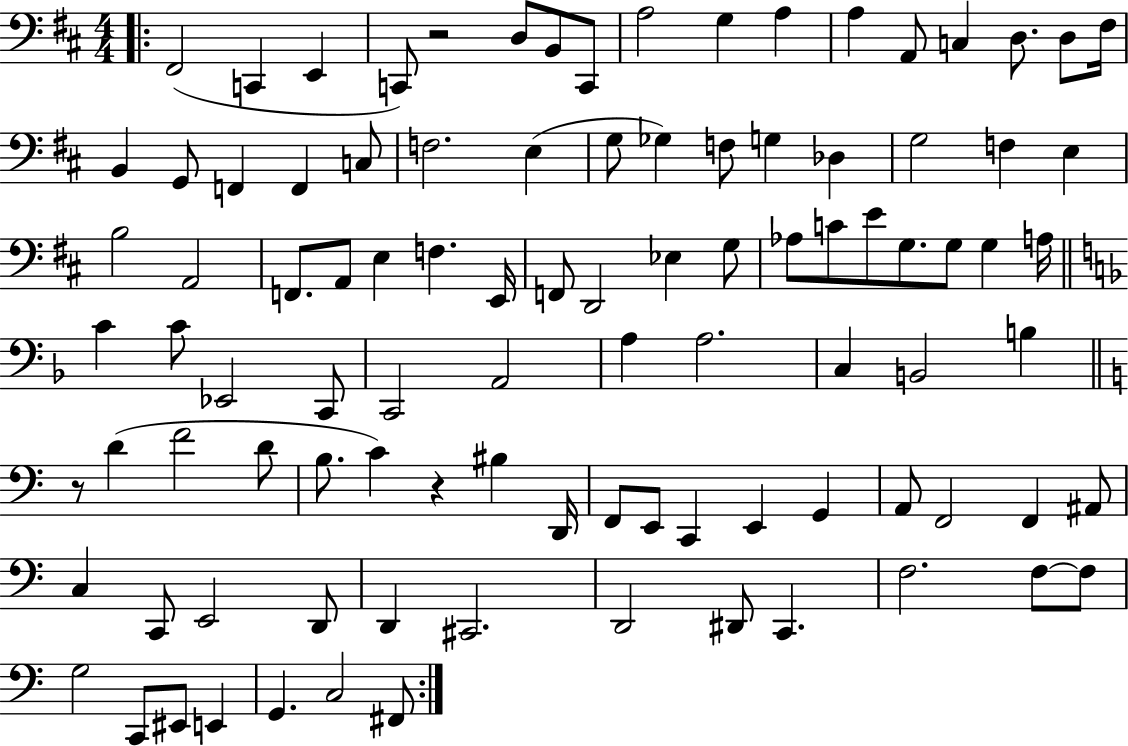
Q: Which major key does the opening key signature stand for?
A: D major